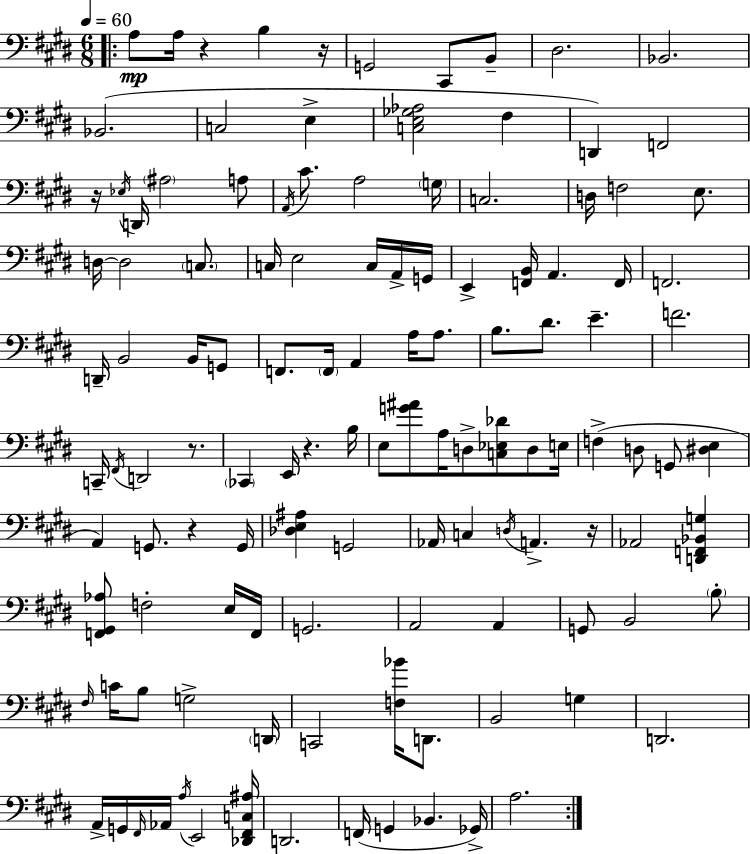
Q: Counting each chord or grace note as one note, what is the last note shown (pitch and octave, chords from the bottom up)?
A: A3